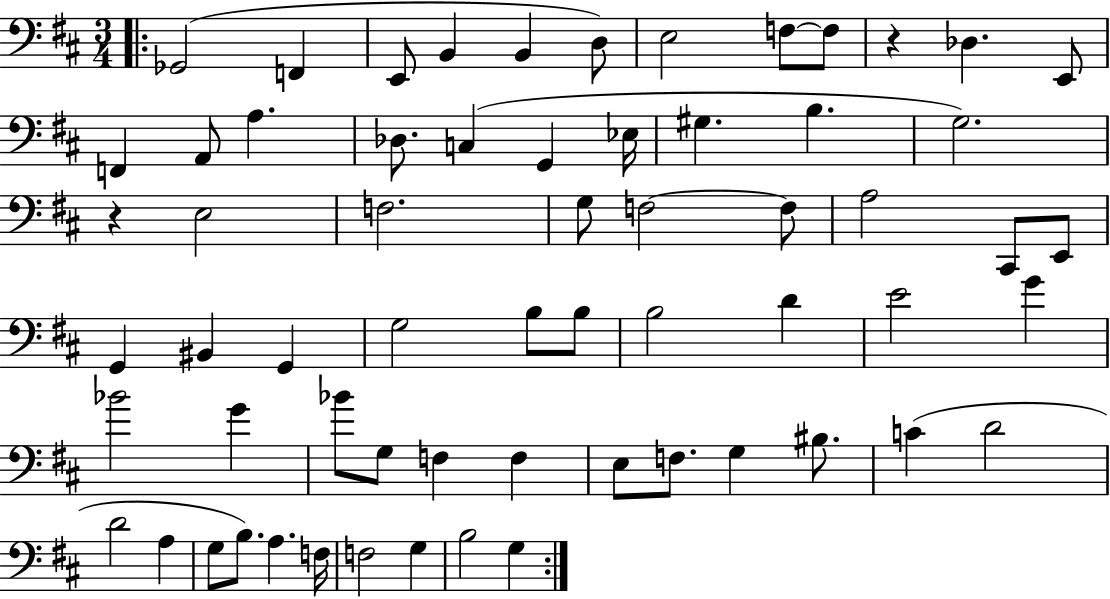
X:1
T:
M:3/4
L:1/8
K:D clef=bass
|: (_G,,4 =F,,2 | E,, B,,2 B,,2 D,) | E,4 =F,- =F, | z2 _D,3 E,, |
=F,,2 A,, A,3 | _D,3/2 (=C,2 G,,2 _E,/2 | ^G,3 B,3 | G,6) |
z2 E,4 | =F,6 | G, =F,4- =F, | A,4 C,, E,, |
G,,2 ^B,,2 G,,2 | G,4 B, B, | B,4 D2 | E4 G2 |
_B4 G2 | _B G, =F,2 =F,2 | E, =F,3/2 G,2 ^B,3/2 | (=C2 D4 |
D4 A,2 | G, B,3/2) A,3 =F,/2 | =F,4 G,2 | B,4 G,2 :|